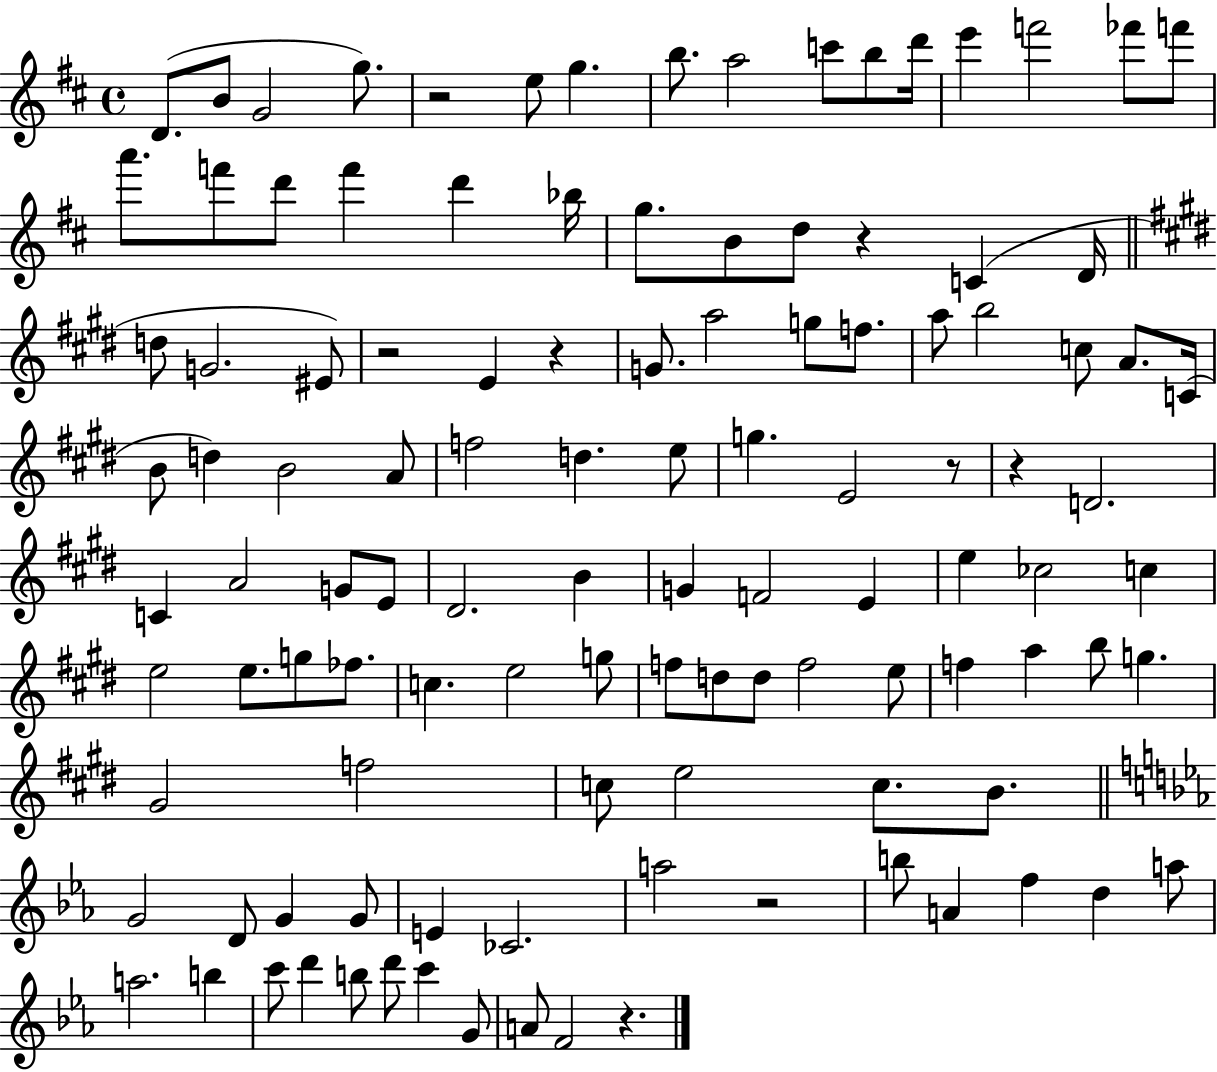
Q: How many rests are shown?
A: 8